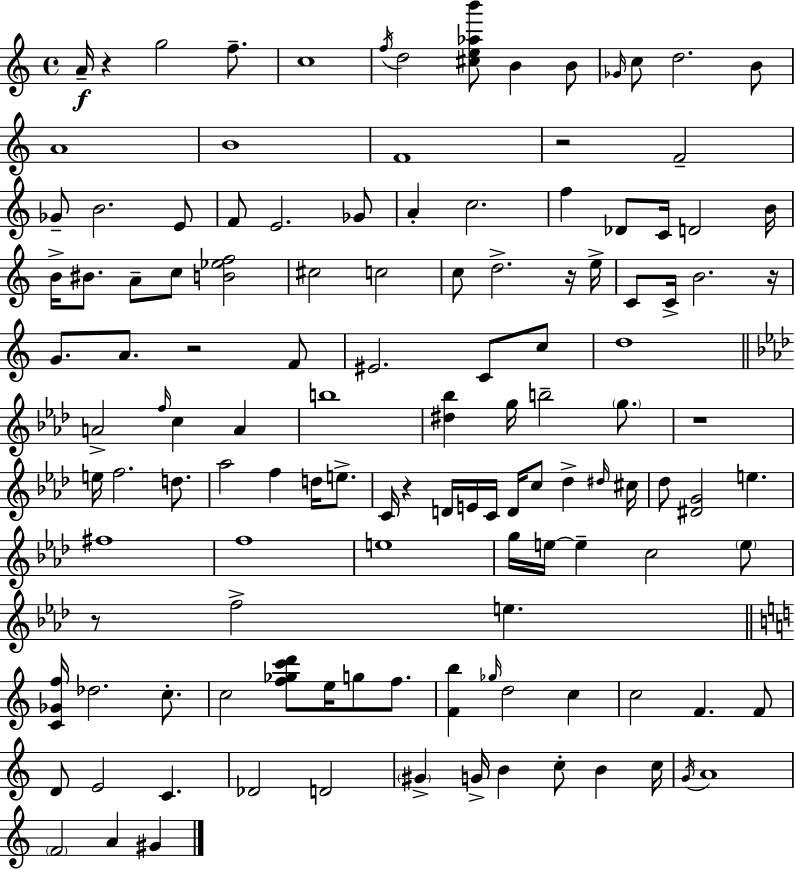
{
  \clef treble
  \time 4/4
  \defaultTimeSignature
  \key a \minor
  a'16--\f r4 g''2 f''8.-- | c''1 | \acciaccatura { f''16 } d''2 <cis'' e'' aes'' b'''>8 b'4 b'8 | \grace { ges'16 } c''8 d''2. b'8 | \break a'1 | b'1 | f'1 | r2 f'2-- | \break ges'8-- b'2. e'8 | f'8 e'2. ges'8 | a'4-. c''2. | f''4 des'8 c'16 d'2 b'16 | \break b'16-> bis'8. a'8-- c''8 <b' ees'' f''>2 | cis''2 c''2 | c''8 d''2.-> r16 e''16-> | c'8 c'16-> b'2. r16 | \break g'8. a'8. r2 f'8 | eis'2. c'8 c''8 | d''1 | \bar "||" \break \key aes \major a'2-> \grace { f''16 } c''4 a'4 | b''1 | <dis'' bes''>4 g''16 b''2-- \parenthesize g''8. | r1 | \break e''16 f''2. d''8. | aes''2 f''4 d''16 e''8.-> | c'16 r4 d'16 e'16 c'16 d'16 c''8 des''4-> \grace { dis''16 } cis''16 | des''8 <dis' g'>2 e''4. | \break fis''1 | f''1 | e''1 | g''16 e''16~ e''4-- c''2 \parenthesize e''8 | \break r8 f''2-> e''4. | \bar "||" \break \key c \major <c' ges' f''>16 des''2. c''8.-. | c''2 <f'' ges'' c''' d'''>8 e''16 g''8 f''8. | <f' b''>4 \grace { ges''16 } d''2 c''4 | c''2 f'4. f'8 | \break d'8 e'2 c'4. | des'2 d'2 | \parenthesize gis'4-> g'16-> b'4 c''8-. b'4 c''16 | \acciaccatura { g'16 } a'1 | \break \parenthesize f'2 a'4 gis'4 | \bar "|."
}